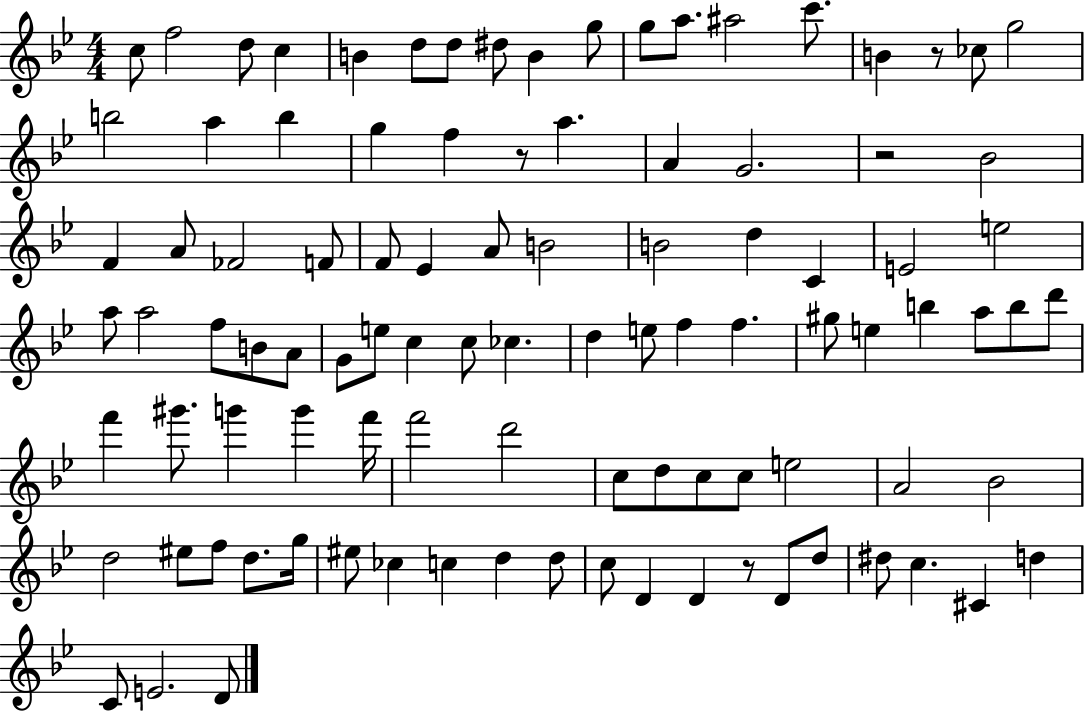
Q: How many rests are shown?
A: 4